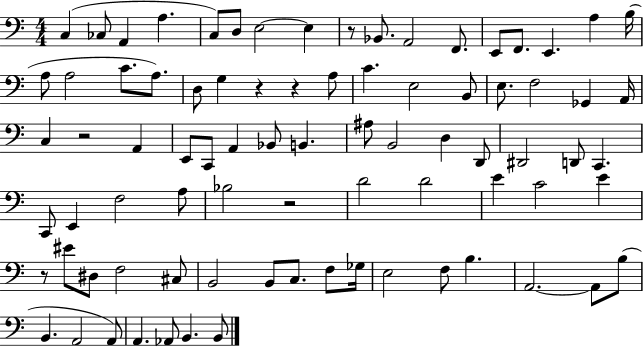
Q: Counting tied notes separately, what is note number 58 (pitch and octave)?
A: C#3